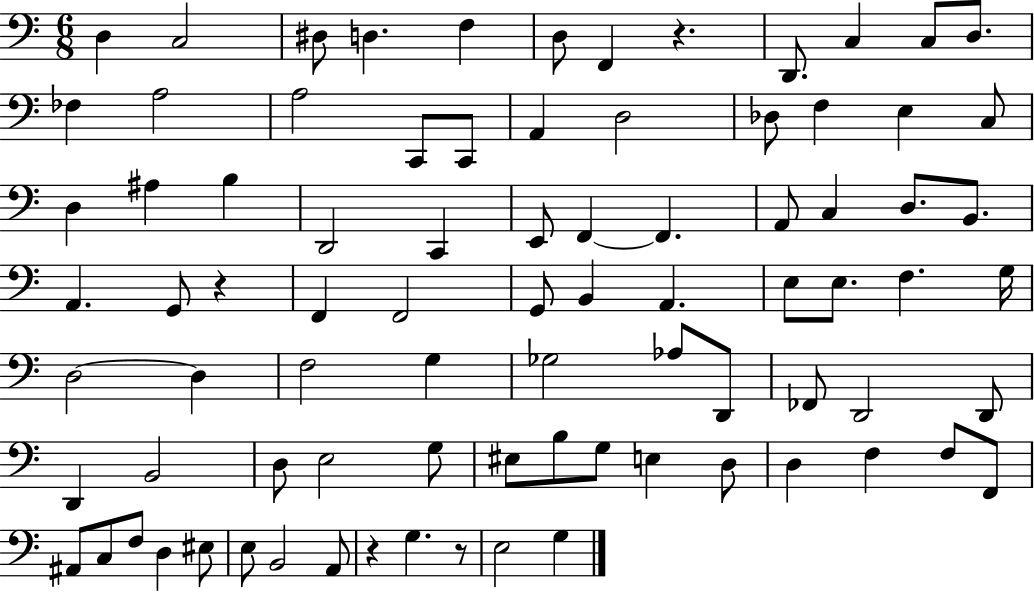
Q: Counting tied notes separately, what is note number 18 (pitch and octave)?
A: D3